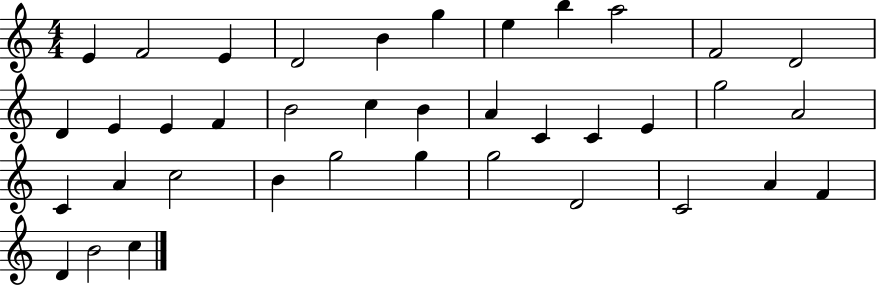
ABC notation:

X:1
T:
M:4/4
L:1/8
K:C
E2 F4 E2 | D4 B2 g2 | e2 b2 a4 | F4 D4 |
D2 E2 E2 F2 | B4 c2 B2 | A2 C2 C2 E2 | g4 A4 |
C2 A2 c4 | B2 g4 g2 | g4 D4 | C4 A2 F2 |
D2 B4 c2 |]